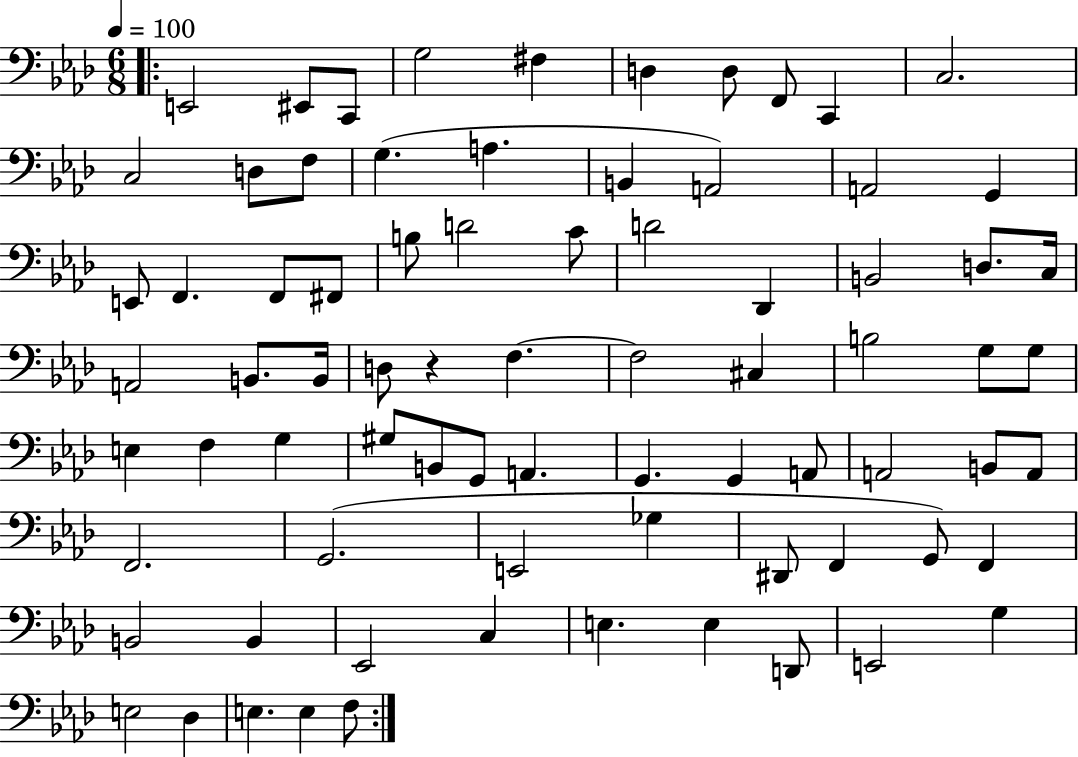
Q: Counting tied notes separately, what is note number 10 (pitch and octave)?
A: C3